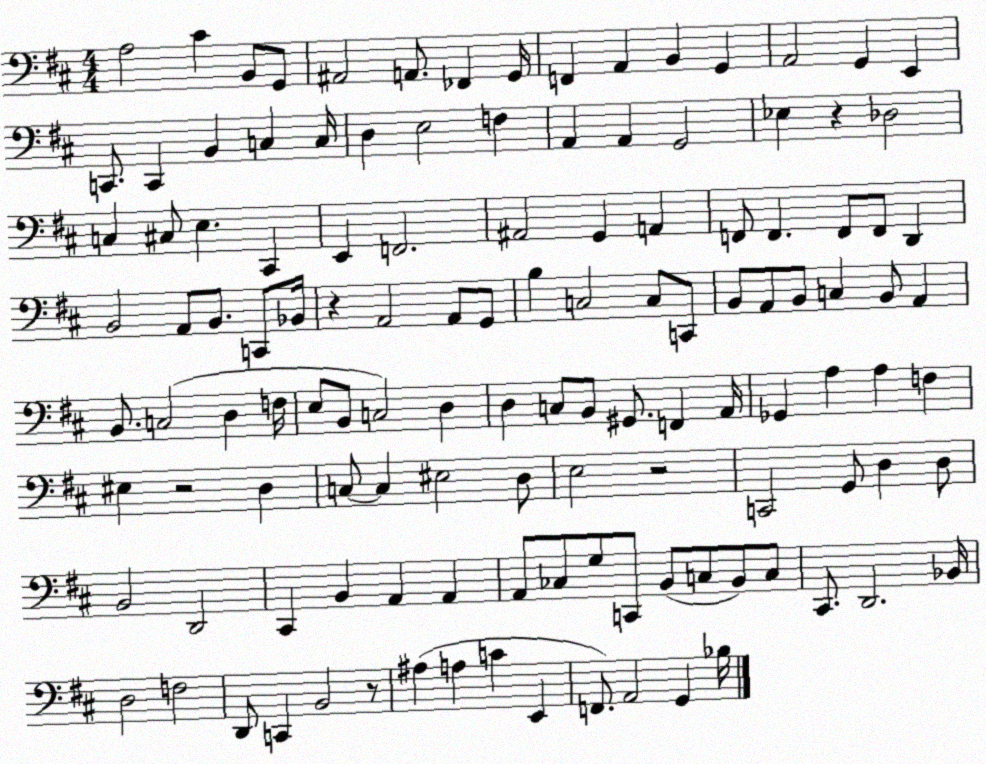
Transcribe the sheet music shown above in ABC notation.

X:1
T:
M:4/4
L:1/8
K:D clef=bass
A,4 C2 B,, G,, | ^A,,4 =A,,3/2 _F,,2 G,,/2 | =F,,2 A,,2 B,,2 G,,2 | A,,4 G,,2 E,,2 |
=C,,3/2 =C,,2 B,,2 =C,2 =C,/2 | D,2 E,4 =F,2 | A,,2 A,,2 G,,4 | _E,2 z2 _D,4 |
=C,2 ^C, E,3 ^C,,2 | E,,2 =F,,6 | ^A,,4 G,,2 =A,,2 | =F,, =F,,3 =F,, =F,, D,,2 |
B,,4 A,, B,,3/2 =C,, _B,,/2 | z2 A,,4 A,, G,, | B,2 =C,4 =C, =C,, | B,, A,, B,, =C,2 B,, A,,2 |
B,,3/2 (=C,4 D,2 =F,/2 | E, B,, =C,4) D,2 | D,2 =C, B,, ^G,,3/2 =F,,2 A,,/2 | _G,,2 A,2 A,2 =F,2 |
^E,2 z4 D,2 | =C,- =C,2 ^E,4 D, | E,4 z4 | =C,,4 G,, D,2 D, |
B,,4 D,,4 | C,,2 B,,2 A,,2 A,,2 | A,, _C, G, =C,, (B,, =C, B,,) =C, | C,,3/2 D,,6 _B,,/2 |
D,4 =F,4 | D,, =C,,2 B,,4 z | (^A,2 =A,2 =C2 E,,2 | =F,,3/2) A,,4 G,,2 _B,/2 |]